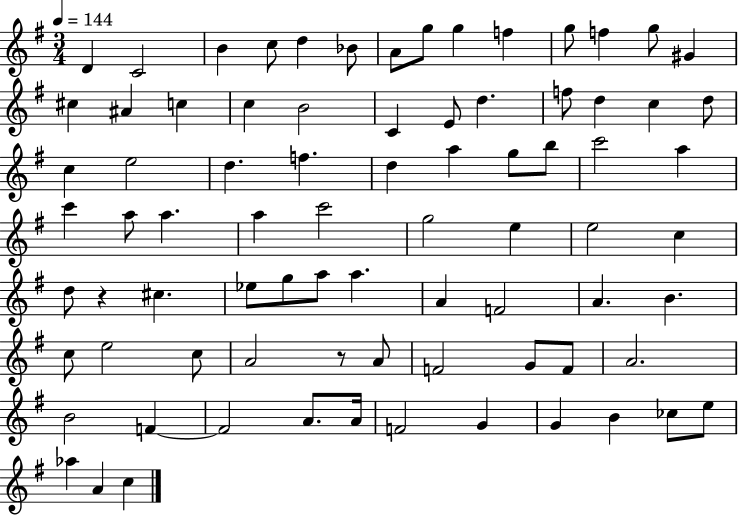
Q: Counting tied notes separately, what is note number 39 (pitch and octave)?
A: A5